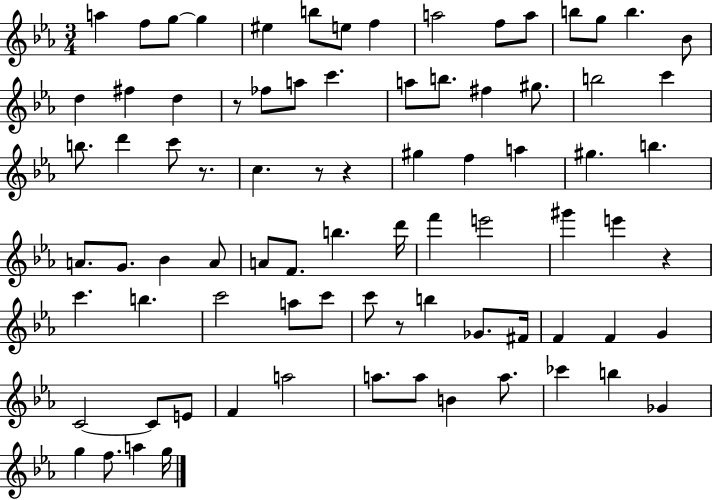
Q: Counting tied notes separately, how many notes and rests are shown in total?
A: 82